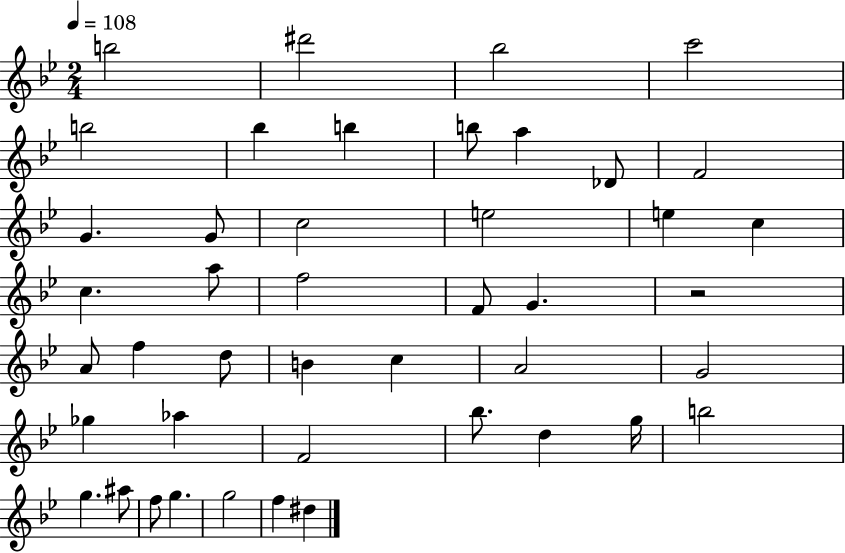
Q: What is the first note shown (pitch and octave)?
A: B5